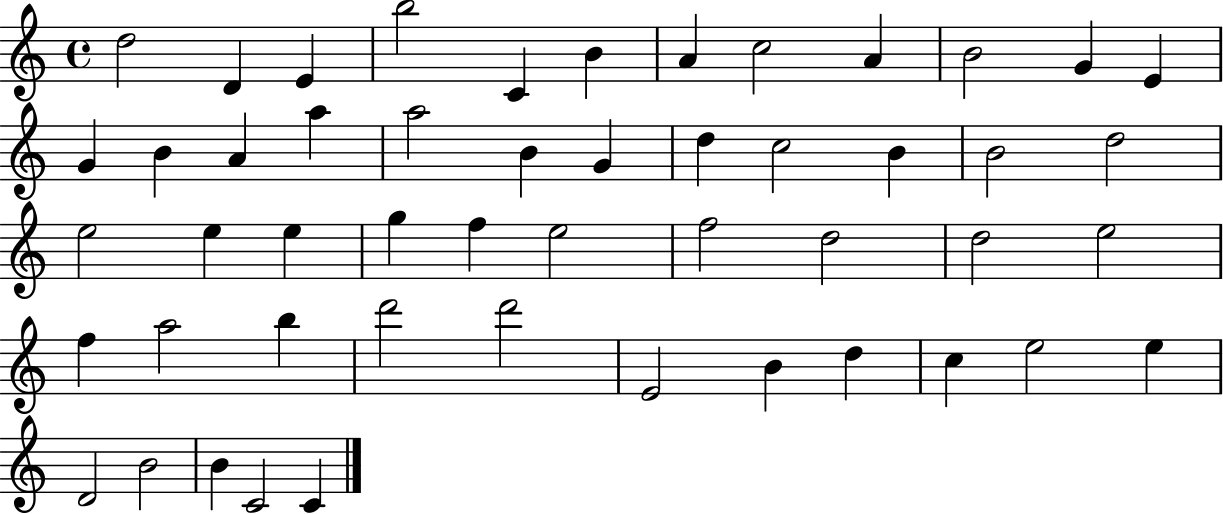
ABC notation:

X:1
T:
M:C
L:1/8
K:C
d4 D2 E2 | b4 C2 B2 | A2 c4 A2 | B4 G2 E2 |
G2 B2 A2 a2 | a4 B2 G2 | d2 c4 B2 | B4 d4 |
e4 e2 e2 | g2 f2 e4 | f4 d4 | d4 e4 |
f2 a4 b2 | d'4 d'4 | E4 B2 d2 | c2 e4 e2 |
D4 B4 | B2 C4 C2 |]